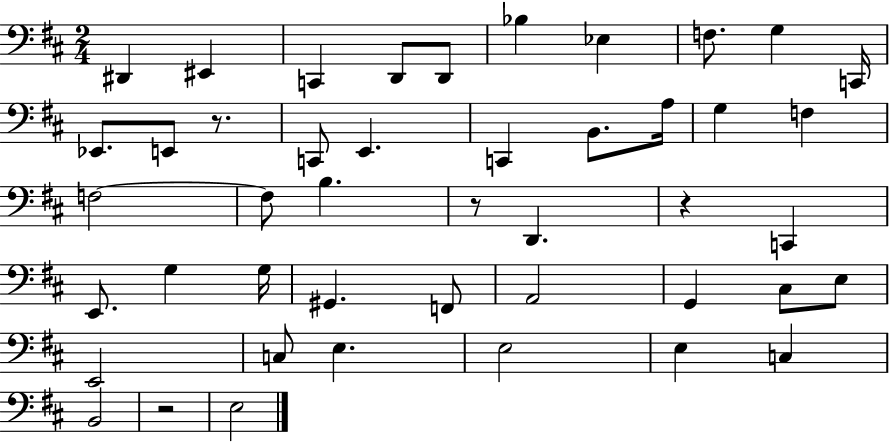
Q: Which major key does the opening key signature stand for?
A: D major